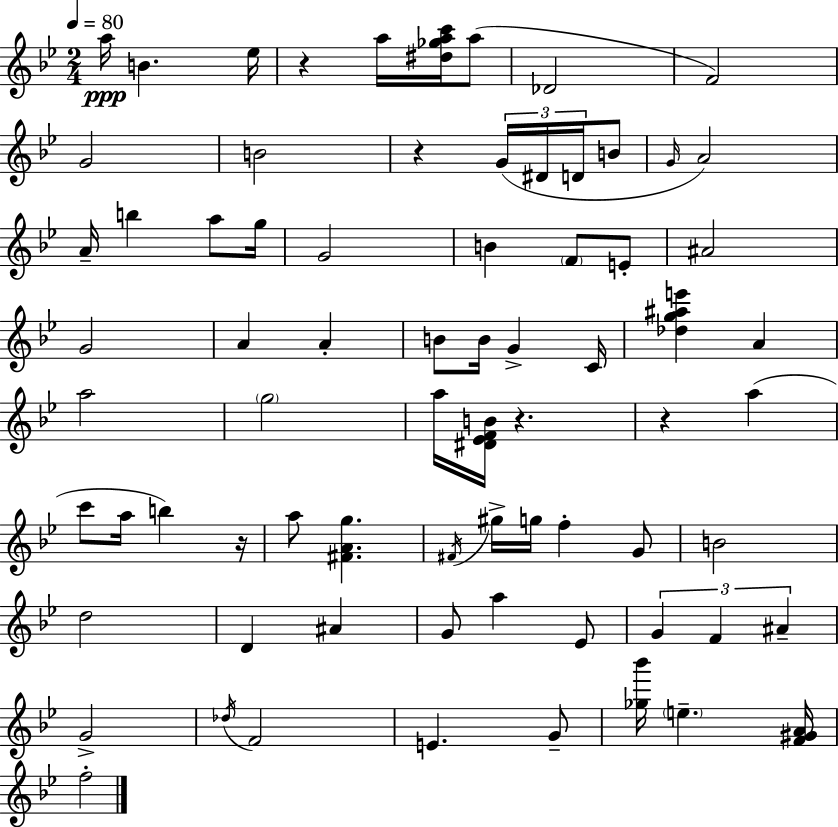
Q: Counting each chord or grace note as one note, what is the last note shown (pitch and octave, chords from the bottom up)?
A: F5